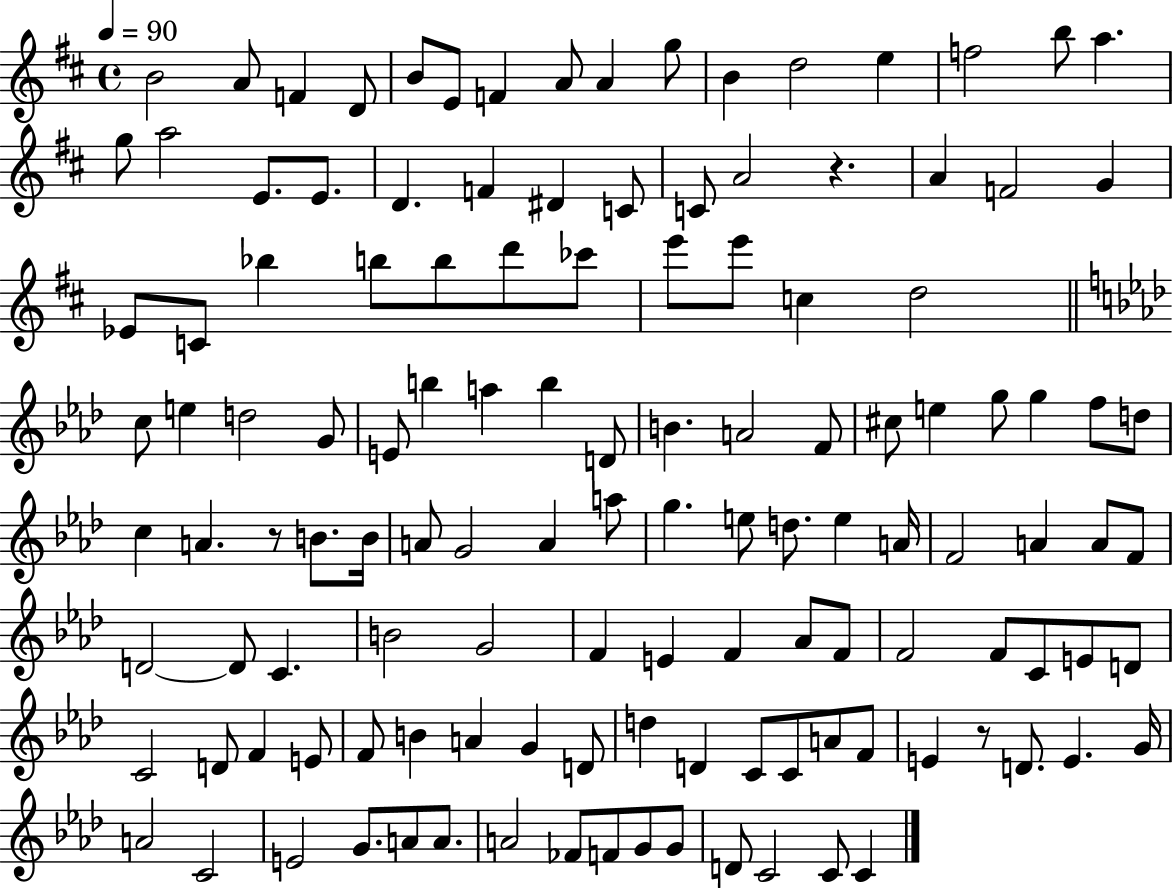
B4/h A4/e F4/q D4/e B4/e E4/e F4/q A4/e A4/q G5/e B4/q D5/h E5/q F5/h B5/e A5/q. G5/e A5/h E4/e. E4/e. D4/q. F4/q D#4/q C4/e C4/e A4/h R/q. A4/q F4/h G4/q Eb4/e C4/e Bb5/q B5/e B5/e D6/e Cb6/e E6/e E6/e C5/q D5/h C5/e E5/q D5/h G4/e E4/e B5/q A5/q B5/q D4/e B4/q. A4/h F4/e C#5/e E5/q G5/e G5/q F5/e D5/e C5/q A4/q. R/e B4/e. B4/s A4/e G4/h A4/q A5/e G5/q. E5/e D5/e. E5/q A4/s F4/h A4/q A4/e F4/e D4/h D4/e C4/q. B4/h G4/h F4/q E4/q F4/q Ab4/e F4/e F4/h F4/e C4/e E4/e D4/e C4/h D4/e F4/q E4/e F4/e B4/q A4/q G4/q D4/e D5/q D4/q C4/e C4/e A4/e F4/e E4/q R/e D4/e. E4/q. G4/s A4/h C4/h E4/h G4/e. A4/e A4/e. A4/h Fb4/e F4/e G4/e G4/e D4/e C4/h C4/e C4/q